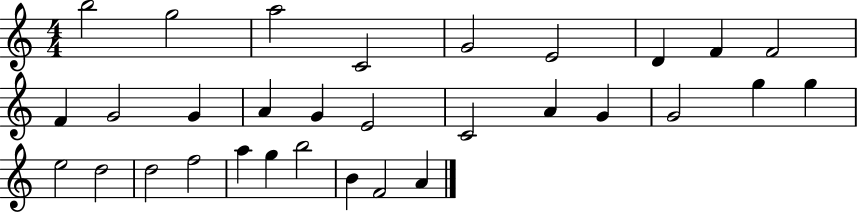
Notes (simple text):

B5/h G5/h A5/h C4/h G4/h E4/h D4/q F4/q F4/h F4/q G4/h G4/q A4/q G4/q E4/h C4/h A4/q G4/q G4/h G5/q G5/q E5/h D5/h D5/h F5/h A5/q G5/q B5/h B4/q F4/h A4/q